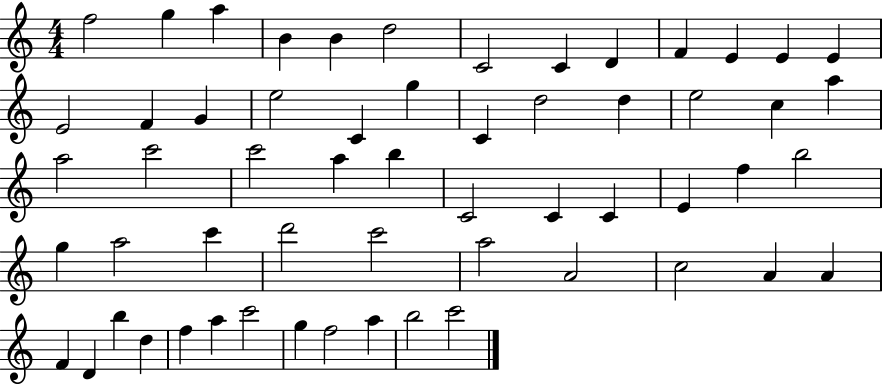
X:1
T:
M:4/4
L:1/8
K:C
f4 g2 a2 | B2 B2 d4 | C4 C2 D2 | F2 E2 E2 E2 |
E4 F2 G2 | e4 C2 g2 | C2 d4 d2 | e4 c2 a2 |
a4 c'4 | c'4 a2 b2 | C4 C2 C2 | E2 f2 b4 |
g2 a4 c'2 | d'4 c'4 | a4 A4 | c4 A2 A2 |
F2 D2 b2 d2 | f2 a2 c'4 | g2 f4 a2 | b4 c'4 |]